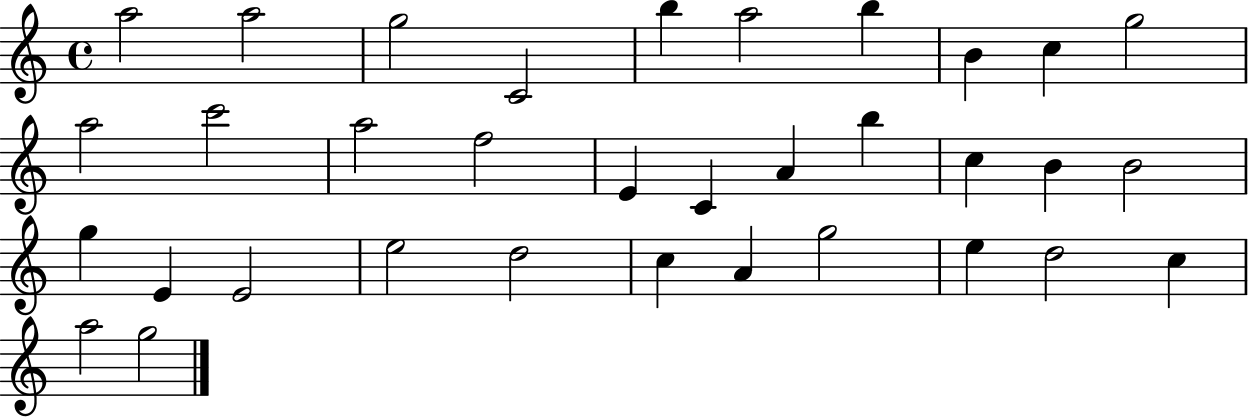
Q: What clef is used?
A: treble